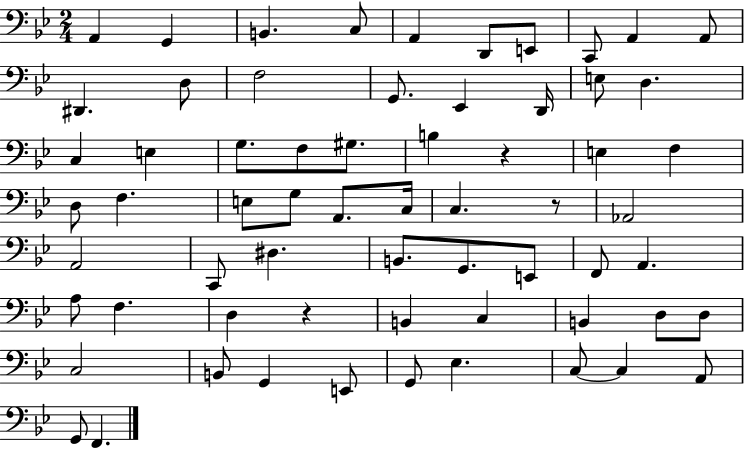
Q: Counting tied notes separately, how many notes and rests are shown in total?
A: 64